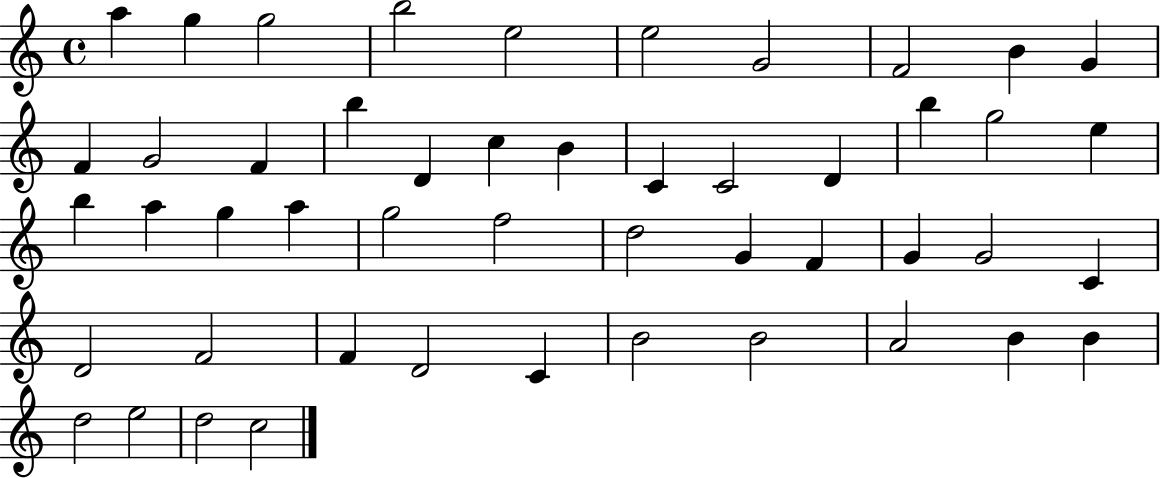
A5/q G5/q G5/h B5/h E5/h E5/h G4/h F4/h B4/q G4/q F4/q G4/h F4/q B5/q D4/q C5/q B4/q C4/q C4/h D4/q B5/q G5/h E5/q B5/q A5/q G5/q A5/q G5/h F5/h D5/h G4/q F4/q G4/q G4/h C4/q D4/h F4/h F4/q D4/h C4/q B4/h B4/h A4/h B4/q B4/q D5/h E5/h D5/h C5/h